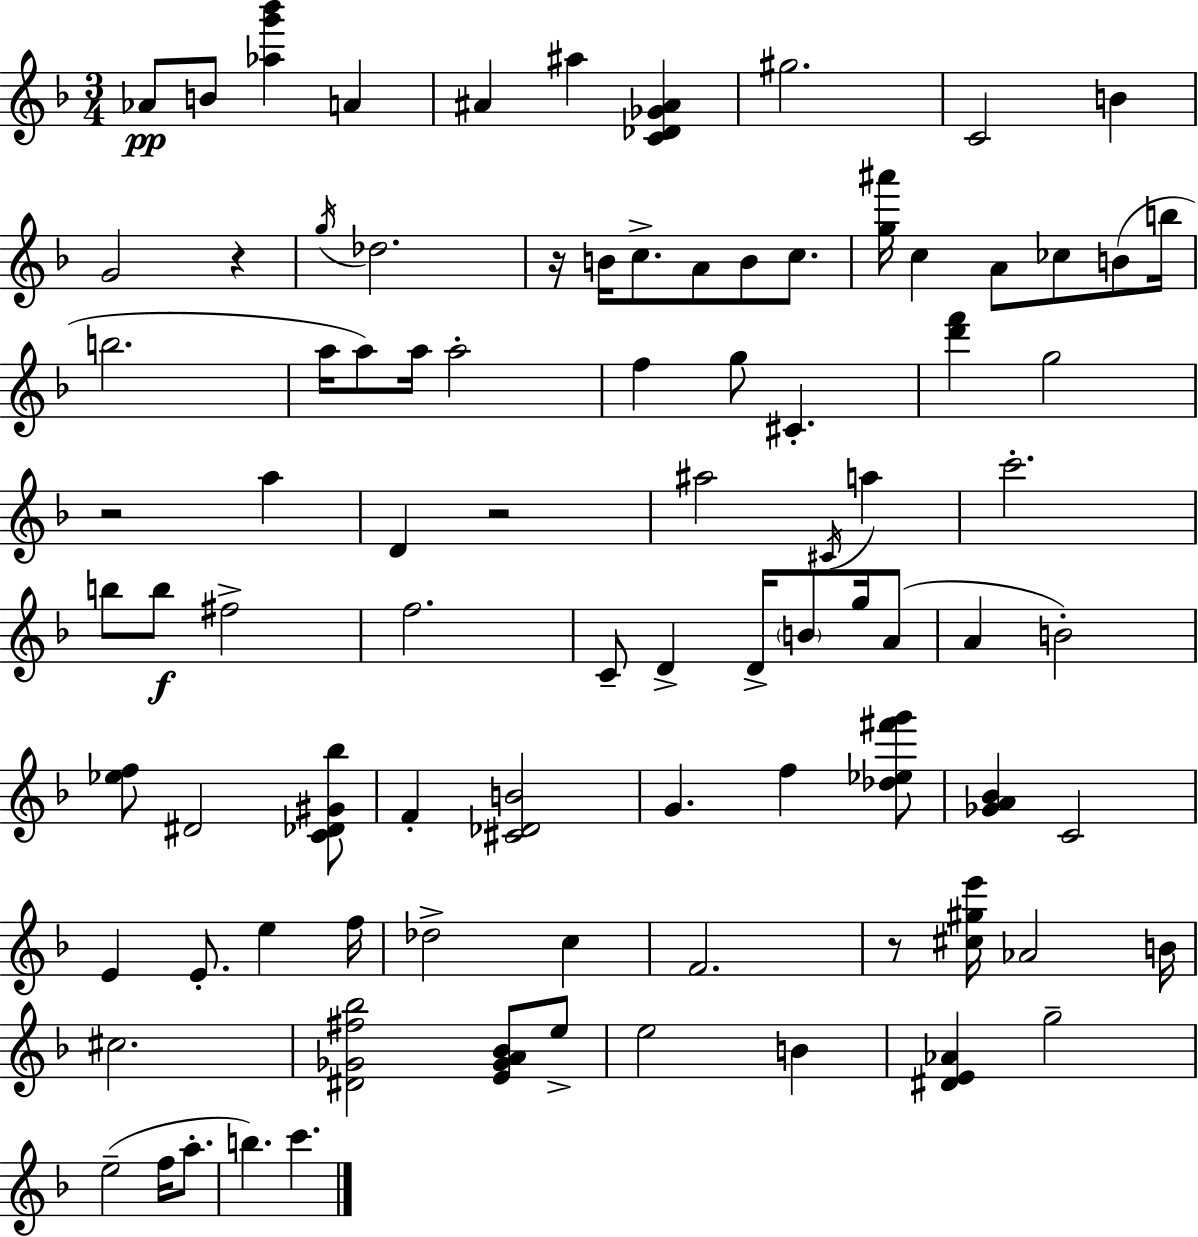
{
  \clef treble
  \numericTimeSignature
  \time 3/4
  \key f \major
  aes'8\pp b'8 <aes'' g''' bes'''>4 a'4 | ais'4 ais''4 <c' des' ges' ais'>4 | gis''2. | c'2 b'4 | \break g'2 r4 | \acciaccatura { g''16 } des''2. | r16 b'16 c''8.-> a'8 b'8 c''8. | <g'' ais'''>16 c''4 a'8 ces''8 b'8( b''16 | \break b''2. | a''16 a''8) a''16 a''2-. | f''4 g''8 cis'4.-. | <d''' f'''>4 g''2 | \break r2 a''4 | d'4 r2 | ais''2 \acciaccatura { cis'16 } a''4 | c'''2.-. | \break b''8 b''8\f fis''2-> | f''2. | c'8-- d'4-> d'16-> \parenthesize b'8 g''16 a'8( | a'4 b'2-.) | \break <ees'' f''>8 dis'2 <c' des' gis' bes''>8 | f'4-. <cis' des' b'>2 | g'4. f''4 <des'' ees'' fis''' g'''>8 | <ges' a' bes'>4 c'2 | \break e'4 e'8.-. e''4 f''16 | des''2-> c''4 | f'2. | r8 <cis'' gis'' e'''>16 aes'2 b'16 | \break cis''2. | <dis' ges' fis'' bes''>2 <e' ges' a' bes'>8 e''8-> | e''2 b'4 | <dis' e' aes'>4 g''2-- | \break e''2--( f''16 a''8.-. | b''4.) c'''4. | \bar "|."
}